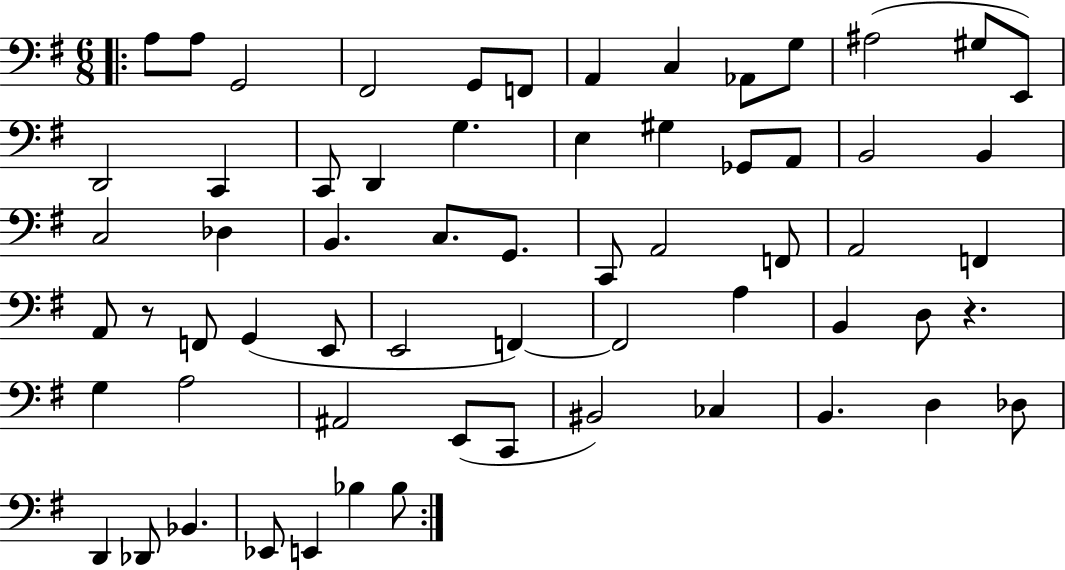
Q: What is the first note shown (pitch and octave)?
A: A3